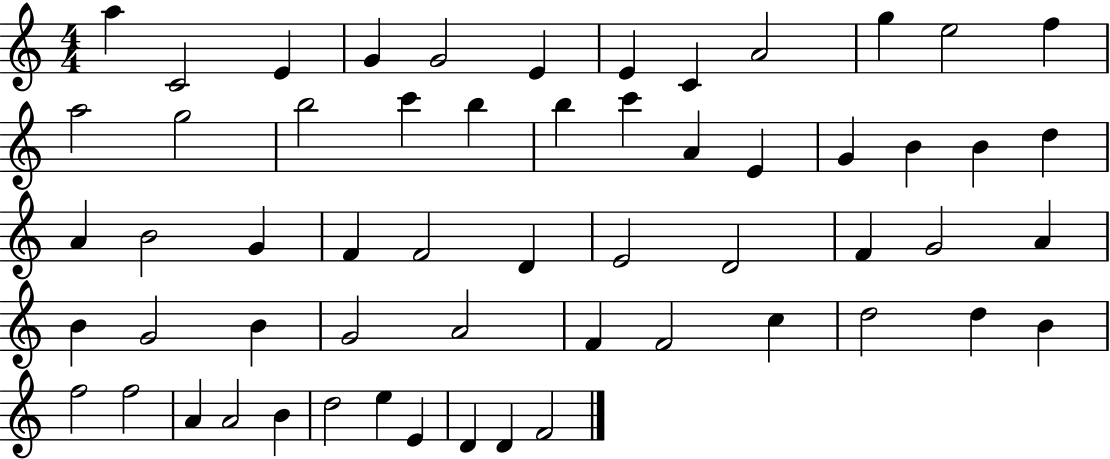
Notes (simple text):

A5/q C4/h E4/q G4/q G4/h E4/q E4/q C4/q A4/h G5/q E5/h F5/q A5/h G5/h B5/h C6/q B5/q B5/q C6/q A4/q E4/q G4/q B4/q B4/q D5/q A4/q B4/h G4/q F4/q F4/h D4/q E4/h D4/h F4/q G4/h A4/q B4/q G4/h B4/q G4/h A4/h F4/q F4/h C5/q D5/h D5/q B4/q F5/h F5/h A4/q A4/h B4/q D5/h E5/q E4/q D4/q D4/q F4/h